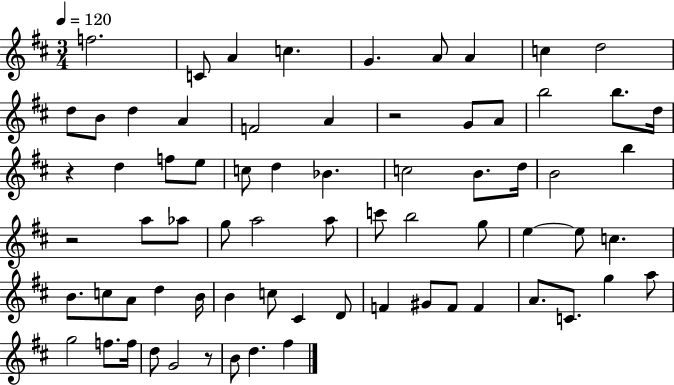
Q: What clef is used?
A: treble